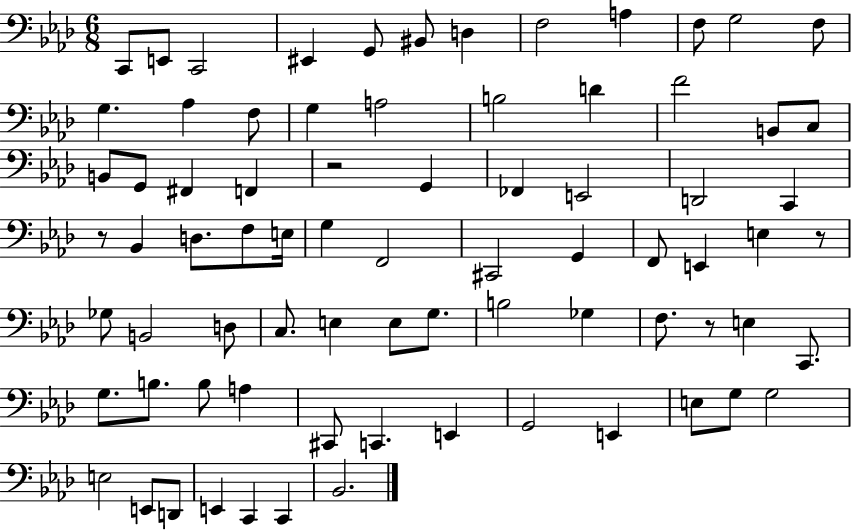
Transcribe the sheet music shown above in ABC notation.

X:1
T:
M:6/8
L:1/8
K:Ab clef=bass
C,, =E,, C,,4 | ^E,,2 G,, ^B,, =D,2 | F,4 =A,2 | F, G,4 F, |
G,3 A,2 F, | G,2 =A,4 | =B,4 =D2 | F4 =B,, C, |
=B,, G,, ^F,,2 =F,,2 | z4 G,,2 | _F,,2 =E,,4 | =D,,4 C,,2 |
z B,,2 =D,3/2 F, =E,/2 | G,2 F,,4 | ^C,,4 G,,2 | F,, =E,,2 =E,2 z |
_G, =B,,4 =D, | C,3/2 =E,2 =E, G,3/2 | =B,4 _G,2 | F,3/2 z =E,2 C,,3/2 |
G,3/2 =B,3/2 =B, =A,2 | ^C,, =C,,3 =E,,2 | G,,4 =E,,2 | =E, G, G,4 |
=E,4 =E,, =D,, | =E,,2 C,,2 C,,2 | B,,6 |]